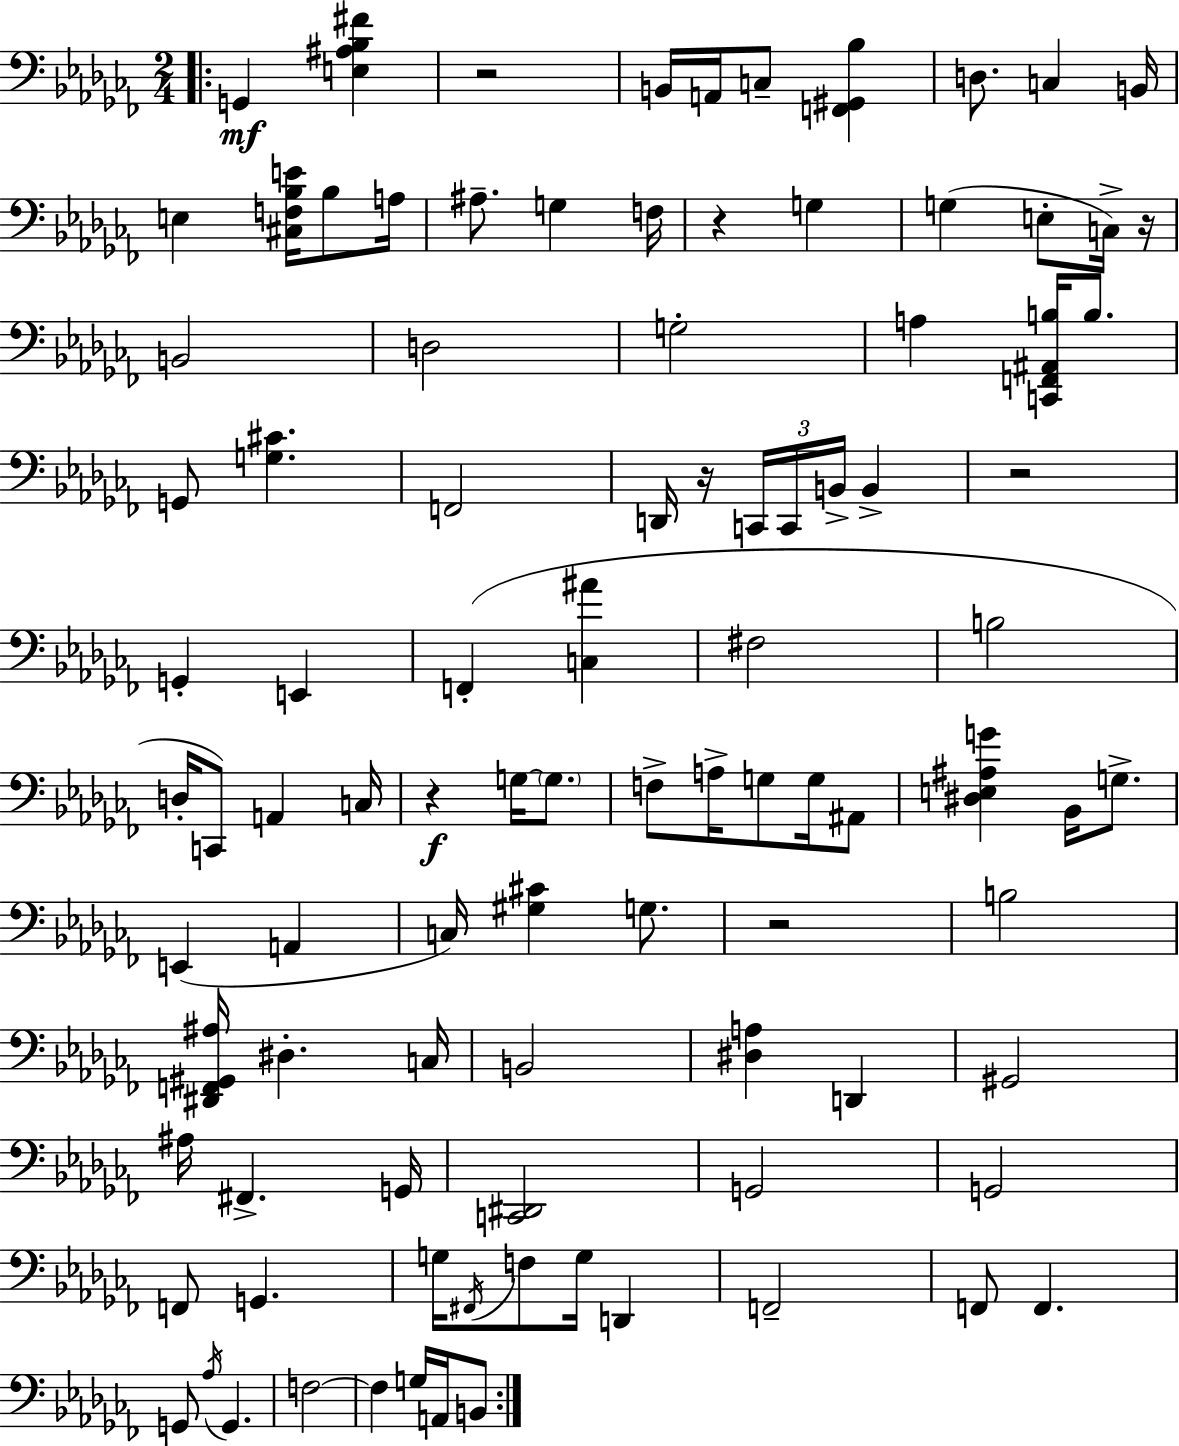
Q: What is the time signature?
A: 2/4